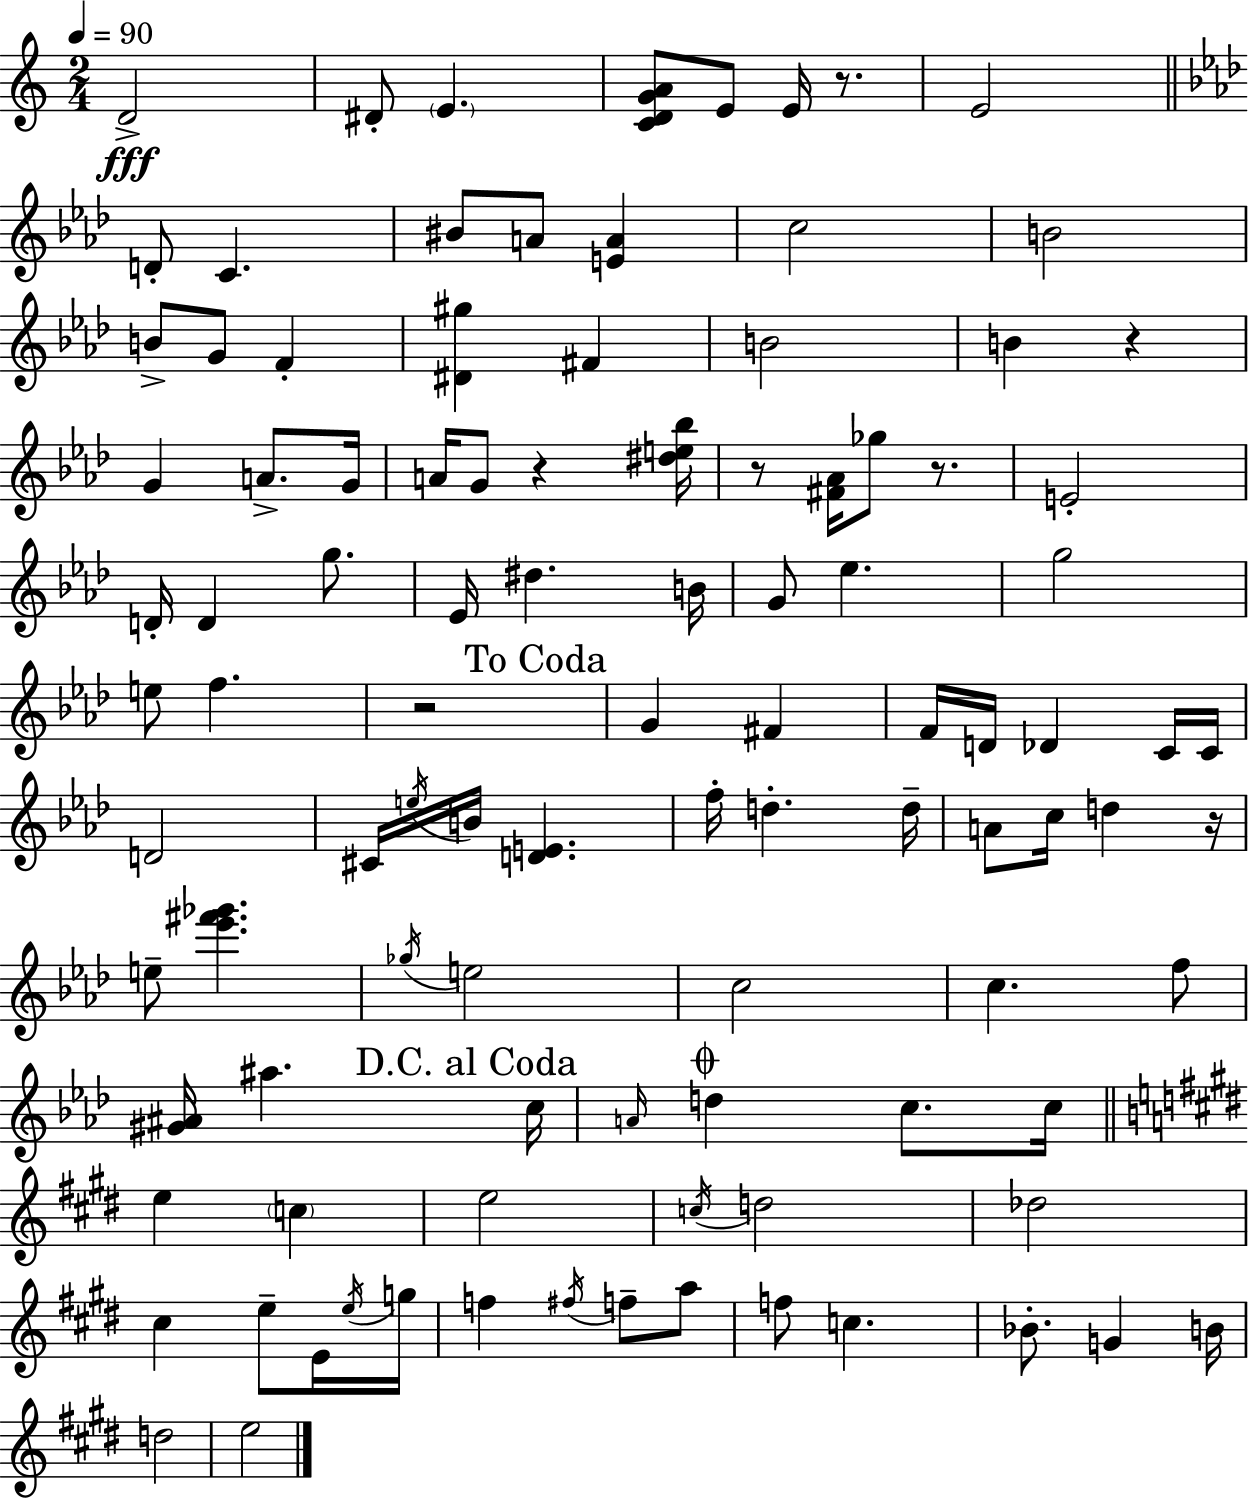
X:1
T:
M:2/4
L:1/8
Q:1/4=90
K:C
!fff!!accent!D4 | .^D E3 | [CDGA] E E/2 z3/2 | E4 ||
K:Ab
.=D C3 | ^B =A [=E=A]2 | c4 | =B4 |
!accent!=B G .F2 | [^D^g]2 ^F2 | =B4 | =B2 z2 |
G2 !accent!=A3/2 G/2 | =A/2 G z2 [^d=eb]/2 | z [^FA]/2 _g z3/2 | .=E4 |
.=D/2 =D2 g3/2 | E/2 ^d3 =B/2 | G e3 | g4 |
=e f3 | z4 "^To Coda"| G2 ^F2 | F/2 =D/2 _D2 C/2 C/2 |
=D4 | ^C/2 {/=e/2} =B/2 [=D=E]3 | .f/2 .=d3 !tenuto!=d/2 | =A c/2 =d2 z/2 |
!tenuto!=e [_e'^f'_g']3 | {/_g/2} =e4 | c4 | c3 f |
[^G^A]/2 ^a3 c/2 "^D.C. al Coda"| {=A/2} !coda!=d2 c3/2 c/2 ||
K:E
e2 =c2 | e4 | {/=c/2} =d4 | _d4 |
c2 !tenuto!e E/2 {/e/2} =g/2 | =f2 {/^f/2} !tenuto!=f a | =f =c3 | ._B3/2 =G2 =B/2 |
=d4 | e4 |]